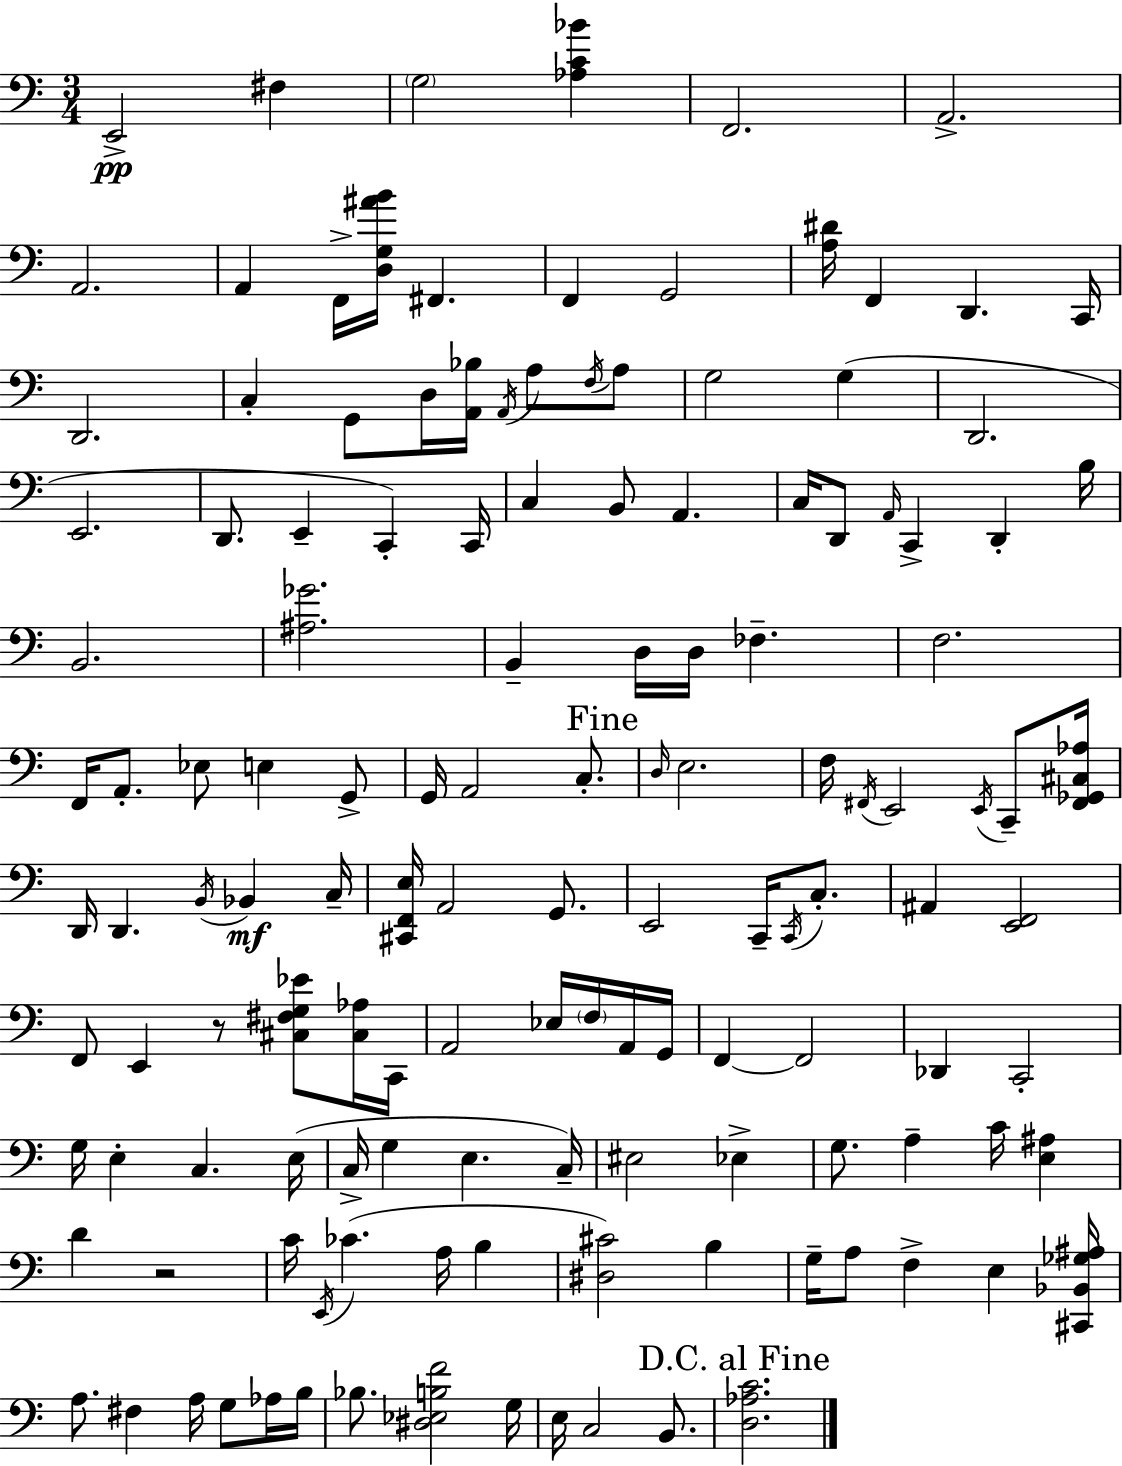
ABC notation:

X:1
T:
M:3/4
L:1/8
K:Am clef=bass
!pp!!accent!E,,4 ^F,2 | G,4 [_A,C_B]2 | F,,6 | !accent!A,,6 |
A,,6 | A,,2 !accent!F,,/2 [D,G,^AB]/2 ^F,,3 | F,,2 G,,4 | [A,^D]/2 F,,2 =D,,3 C,,/2 |
D,,6 | .C,2 G,, D,/2 [A,,_B,]/2 {/A,,/2} A, {/F,/2} A, | G,4 (G,2 | D,,6 |
E,,6 | D,,3/2 !tenuto!E,,2 .C,,2) C,,/2 | C,2 B,, A,,3 | C,/2 D,, {A,,/2} !accent!C,,2 .D,,2 B,/2 |
B,,6 | [^A,_G]6 | !tenuto!B,,2 D,/2 D,/2 !tenuto!_F,3 | F,6 |
F,,/2 .A,,3/2 _E, =E,2 !accent!G,, | G,,/2 A,,4 .C,3/2 "^Fine"| {D,/2} E,6 | F,/2 {/^F,,/2} E,,4 {/E,,/2} !tenuto!C,, [^F,,_G,,^C,_A,]/2 |
D,,/2 D,,3 {/B,,/2} !mf!_B,,2 !tenuto!C,/2 | [^C,,F,,E,]/2 A,,4 G,,3/2 | E,,4 !tenuto!C,,/2 {/C,,/2} .C,3/2 | ^A,,2 [E,,F,,]4 |
F,, E,,2 z [^C,^F,G,_E] [^C,_A,]/2 =C,,/2 | A,,4 _E,/2 F,/2 A,,/2 G,,/2 | F,,2- F,,4 | _D,,2 .C,,4 |
G,/2 .E,2 C,3 (E,/2 | !accent!C,/2 G,2 E,3 !tenuto!C,/2) | ^E,4 !accent!_E,2 | G,3/2 !tenuto!A,2 C/2 [E,^A,]2 |
D2 z4 | C/2 {/E,,/2} (_C3 A,/2 B,2 | [^D,^C]4) B,2 | !tenuto!G,/2 A, !accent!F,2 E,2 [^C,,_B,,_G,^A,]/2 |
A,3/2 ^F,2 A,/2 G, _A,/2 B,/2 | _B,3/2 [^D,_E,=B,F]4 G,/2 | E,/2 C,4 B,,3/2 | [D,_A,C]6 "^D.C. al Fine"|]